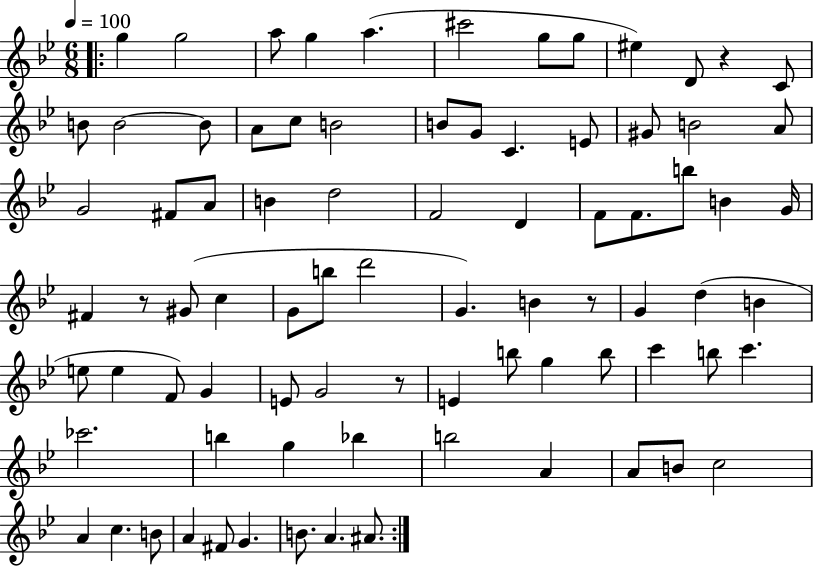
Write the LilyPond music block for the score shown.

{
  \clef treble
  \numericTimeSignature
  \time 6/8
  \key bes \major
  \tempo 4 = 100
  \repeat volta 2 { \bar ".|:" g''4 g''2 | a''8 g''4 a''4.( | cis'''2 g''8 g''8 | eis''4) d'8 r4 c'8 | \break b'8 b'2~ b'8 | a'8 c''8 b'2 | b'8 g'8 c'4. e'8 | gis'8 b'2 a'8 | \break g'2 fis'8 a'8 | b'4 d''2 | f'2 d'4 | f'8 f'8. b''8 b'4 g'16 | \break fis'4 r8 gis'8( c''4 | g'8 b''8 d'''2 | g'4.) b'4 r8 | g'4 d''4( b'4 | \break e''8 e''4 f'8) g'4 | e'8 g'2 r8 | e'4 b''8 g''4 b''8 | c'''4 b''8 c'''4. | \break ces'''2. | b''4 g''4 bes''4 | b''2 a'4 | a'8 b'8 c''2 | \break a'4 c''4. b'8 | a'4 fis'8 g'4. | b'8. a'4. ais'8. | }
}